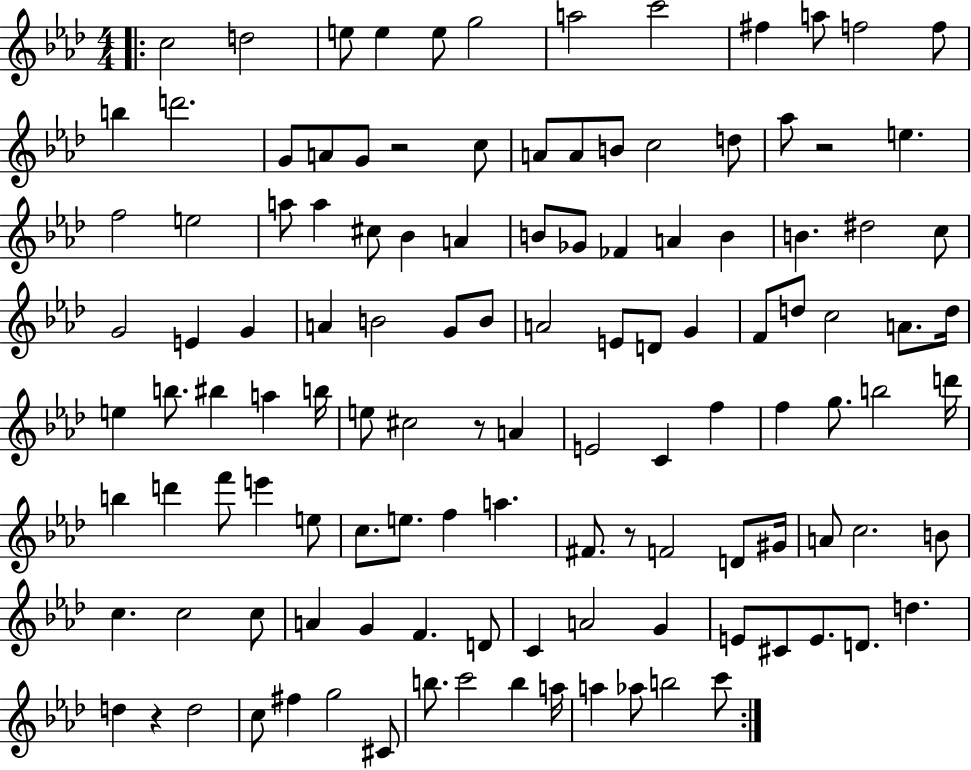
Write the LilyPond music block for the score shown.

{
  \clef treble
  \numericTimeSignature
  \time 4/4
  \key aes \major
  \repeat volta 2 { \bar ".|:" c''2 d''2 | e''8 e''4 e''8 g''2 | a''2 c'''2 | fis''4 a''8 f''2 f''8 | \break b''4 d'''2. | g'8 a'8 g'8 r2 c''8 | a'8 a'8 b'8 c''2 d''8 | aes''8 r2 e''4. | \break f''2 e''2 | a''8 a''4 cis''8 bes'4 a'4 | b'8 ges'8 fes'4 a'4 b'4 | b'4. dis''2 c''8 | \break g'2 e'4 g'4 | a'4 b'2 g'8 b'8 | a'2 e'8 d'8 g'4 | f'8 d''8 c''2 a'8. d''16 | \break e''4 b''8. bis''4 a''4 b''16 | e''8 cis''2 r8 a'4 | e'2 c'4 f''4 | f''4 g''8. b''2 d'''16 | \break b''4 d'''4 f'''8 e'''4 e''8 | c''8. e''8. f''4 a''4. | fis'8. r8 f'2 d'8 gis'16 | a'8 c''2. b'8 | \break c''4. c''2 c''8 | a'4 g'4 f'4. d'8 | c'4 a'2 g'4 | e'8 cis'8 e'8. d'8. d''4. | \break d''4 r4 d''2 | c''8 fis''4 g''2 cis'8 | b''8. c'''2 b''4 a''16 | a''4 aes''8 b''2 c'''8 | \break }
}